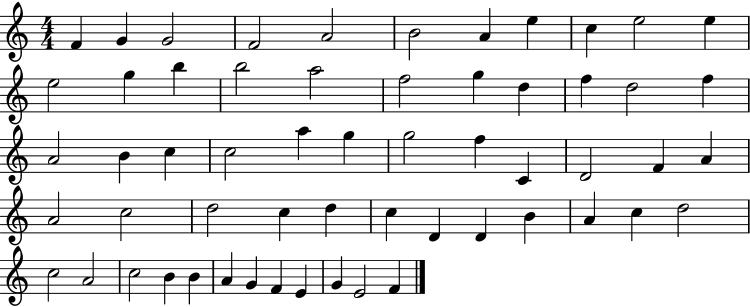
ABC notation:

X:1
T:
M:4/4
L:1/8
K:C
F2 G2 G4 | F4 A4 | B4 A2 e2 | c2 e4 e2 |
e4 g2 b2 | b4 a4 | f4 g2 d2 | f2 d4 f2 |
A4 B2 c2 | c4 a2 g2 | g4 f2 C2 | D4 F2 A2 |
A4 c4 | d4 c2 d2 | c2 D2 D2 B2 | A2 c2 d4 |
c4 A4 | c4 B2 B2 | A2 G2 F2 E2 | G2 E4 F2 |]